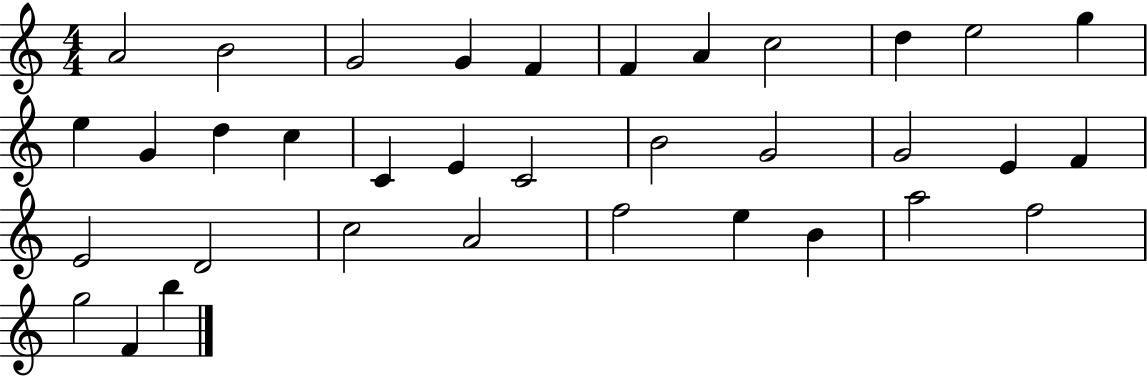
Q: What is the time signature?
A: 4/4